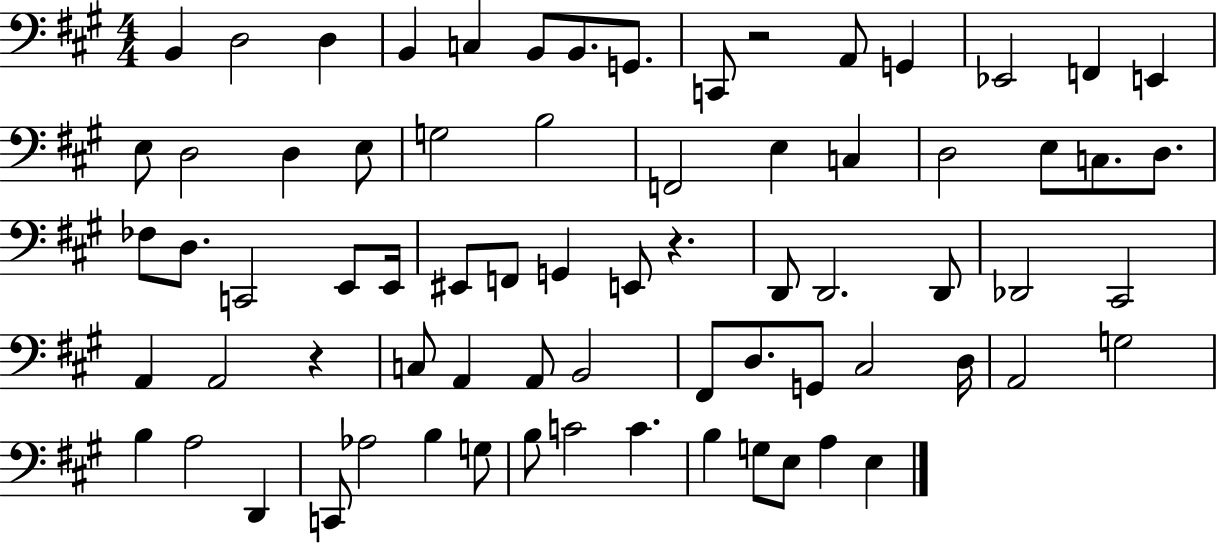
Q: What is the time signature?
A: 4/4